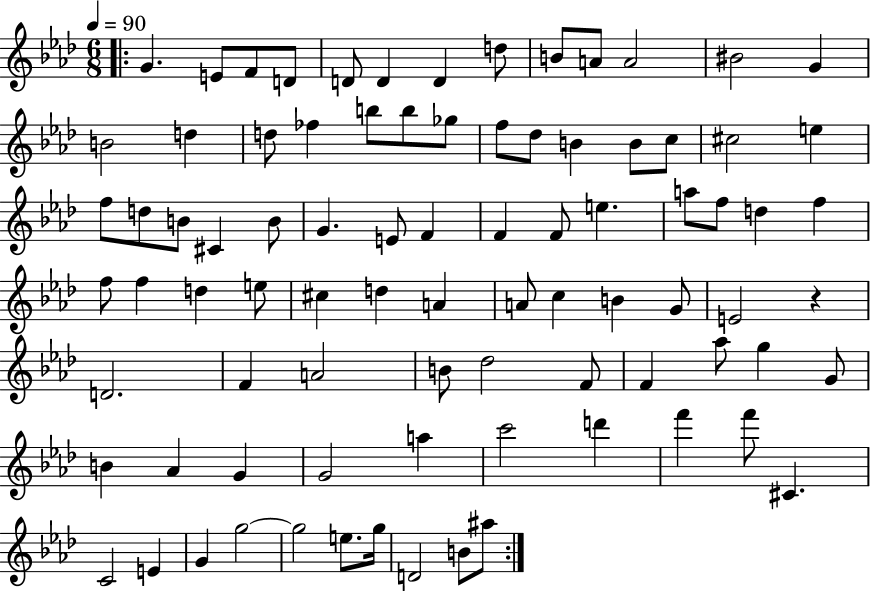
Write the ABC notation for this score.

X:1
T:
M:6/8
L:1/8
Q:1/4=90
K:Ab
|: G3 =E F =D | =D =D2 =D2 =d | =B =A =A4 | ^B4 G2 |
=B4 =d2 | =d _f2 =b =b _g | f d =B2 =B c | ^c4 =e2 |
f =d =B ^C2 =B | G3 =E F2 | F2 F =e3 | =a f =d2 f2 |
f f2 =d2 =e | ^c2 =d2 =A2 | =A c2 =B2 G | =E4 z2 |
=D6 | F2 =A4 | =B d4 F | F2 a g2 G |
=B2 A2 G2 | G4 =a2 | c'4 =d'2 | f'2 f' ^C3 |
C4 =E2 | G2 g4- | g4 =e3/2 g/2 | =D4 =B ^a :|